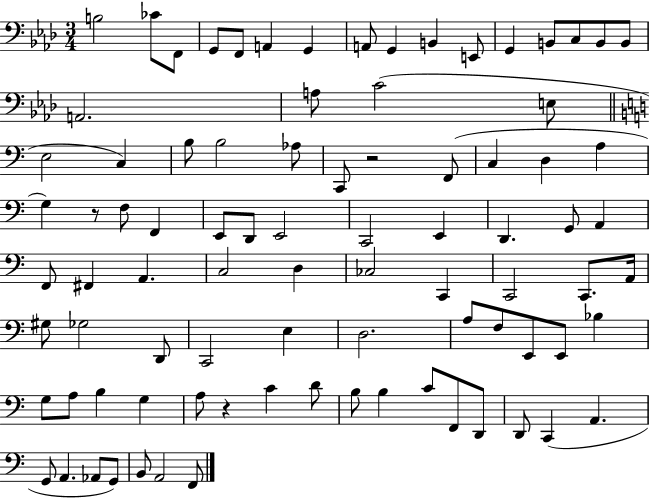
B3/h Cb4/e F2/e G2/e F2/e A2/q G2/q A2/e G2/q B2/q E2/e G2/q B2/e C3/e B2/e B2/e A2/h. A3/e C4/h E3/e E3/h C3/q B3/e B3/h Ab3/e C2/e R/h F2/e C3/q D3/q A3/q G3/q R/e F3/e F2/q E2/e D2/e E2/h C2/h E2/q D2/q. G2/e A2/q F2/e F#2/q A2/q. C3/h D3/q Cb3/h C2/q C2/h C2/e. A2/s G#3/e Gb3/h D2/e C2/h E3/q D3/h. A3/e F3/e E2/e E2/e Bb3/q G3/e A3/e B3/q G3/q A3/e R/q C4/q D4/e B3/e B3/q C4/e F2/e D2/e D2/e C2/q A2/q. G2/e A2/q. Ab2/e G2/e B2/e A2/h F2/e